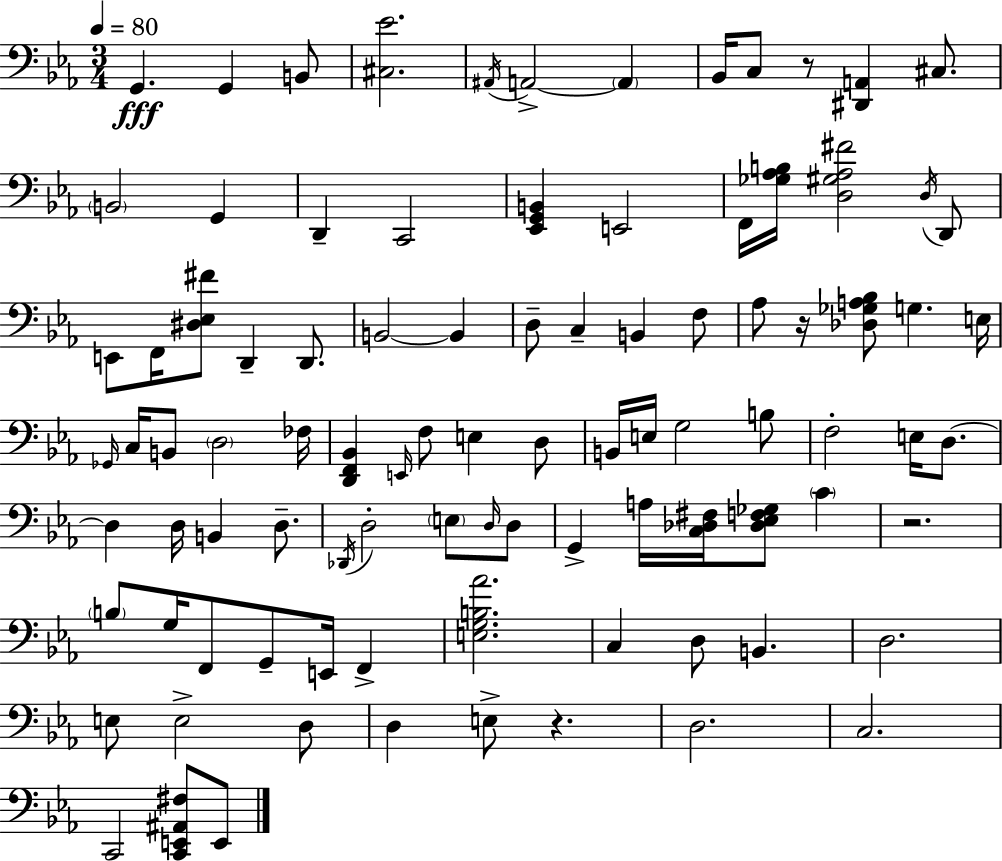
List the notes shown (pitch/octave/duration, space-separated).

G2/q. G2/q B2/e [C#3,Eb4]/h. {A#2/s} A2/h A2/q Bb2/s C3/e R/e [D#2,A2]/q C#3/e. B2/h G2/q D2/q C2/h [Eb2,G2,B2]/q E2/h F2/s [Gb3,Ab3,B3]/s [D3,G#3,Ab3,F#4]/h {D3/s} D2/e E2/e F2/s [D#3,Eb3,F#4]/e D2/q D2/e. B2/h B2/q D3/e C3/q B2/q F3/e Ab3/e R/s [Db3,Gb3,A3,Bb3]/e G3/q. E3/s {Gb2/s} C3/s B2/e D3/h Fb3/s [D2,F2,Bb2]/q {E2/s} F3/e E3/q D3/e B2/s E3/s G3/h B3/e F3/h E3/s D3/e. D3/q D3/s B2/q D3/e. {Db2/s} D3/h E3/e {D3/s} D3/e G2/q A3/s [C3,Db3,F#3]/s [Db3,Eb3,F3,Gb3]/e C4/q R/h. B3/e G3/s F2/e G2/e E2/s F2/q [E3,G3,B3,Ab4]/h. C3/q D3/e B2/q. D3/h. E3/e E3/h D3/e D3/q E3/e R/q. D3/h. C3/h. C2/h [C2,E2,A#2,F#3]/e E2/e